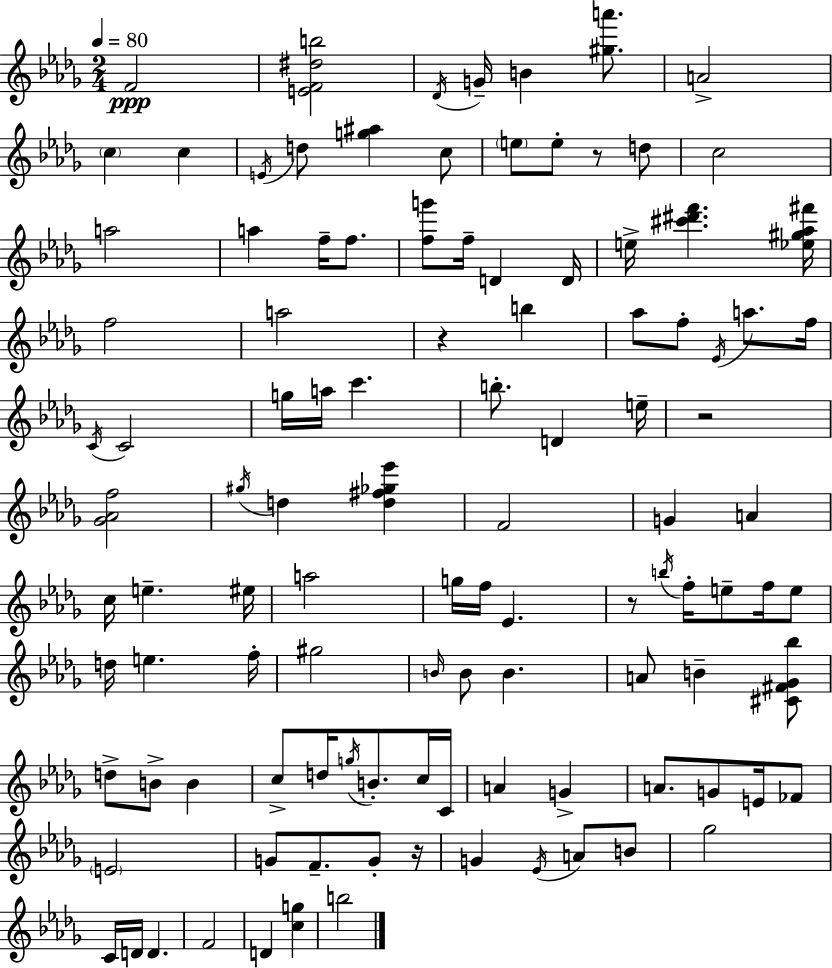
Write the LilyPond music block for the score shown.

{
  \clef treble
  \numericTimeSignature
  \time 2/4
  \key bes \minor
  \tempo 4 = 80
  f'2\ppp | <e' f' dis'' b''>2 | \acciaccatura { des'16 } g'16-- b'4 <gis'' a'''>8. | a'2-> | \break \parenthesize c''4 c''4 | \acciaccatura { e'16 } d''8 <g'' ais''>4 c''8 | \parenthesize e''8 e''8-. r8 d''8 | c''2 | \break a''2 | a''4 f''16-- f''8. | <f'' g'''>8 f''16-- d'4 d'16 | e''16-> <cis''' dis''' f'''>4. <ees'' gis'' aes'' fis'''>16 | \break f''2 | a''2 | r4 b''4 | aes''8 f''8-. \acciaccatura { ees'16 } a''8. f''16 | \break \acciaccatura { c'16 } c'2 | g''16 a''16 c'''4. | b''8.-. d'4 e''16-- | r2 | \break <ges' aes' f''>2 | \acciaccatura { gis''16 } d''4 <d'' fis'' ges'' ees'''>4 | f'2 | g'4 a'4 | \break c''16 e''4.-- eis''16 | a''2 | g''16 f''16 ees'4. | r8 \acciaccatura { b''16 } f''16-. e''8-- f''16 e''8 | \break d''16 e''4. f''16-. | gis''2 | \grace { b'16 } b'8 b'4. | a'8 b'4-- <cis' fis' ges' bes''>8 | \break d''8-> b'8-> b'4 | c''8-> d''16 \acciaccatura { g''16 } b'8.-. c''16 c'16 | a'4 g'4-> | a'8. g'8 e'16 fes'8 | \break \parenthesize e'2 | g'8 f'8.-- g'8-. r16 | g'4 \acciaccatura { ees'16 } a'8 b'8 | ges''2 | \break c'16 d'16 d'4. | f'2 | d'4 <c'' g''>4 | b''2 | \break \bar "|."
}